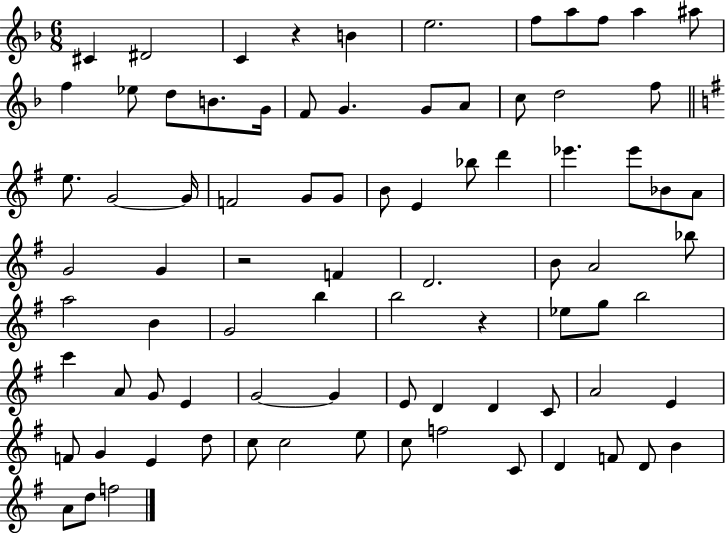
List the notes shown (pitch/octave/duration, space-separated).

C#4/q D#4/h C4/q R/q B4/q E5/h. F5/e A5/e F5/e A5/q A#5/e F5/q Eb5/e D5/e B4/e. G4/s F4/e G4/q. G4/e A4/e C5/e D5/h F5/e E5/e. G4/h G4/s F4/h G4/e G4/e B4/e E4/q Bb5/e D6/q Eb6/q. Eb6/e Bb4/e A4/e G4/h G4/q R/h F4/q D4/h. B4/e A4/h Bb5/e A5/h B4/q G4/h B5/q B5/h R/q Eb5/e G5/e B5/h C6/q A4/e G4/e E4/q G4/h G4/q E4/e D4/q D4/q C4/e A4/h E4/q F4/e G4/q E4/q D5/e C5/e C5/h E5/e C5/e F5/h C4/e D4/q F4/e D4/e B4/q A4/e D5/e F5/h